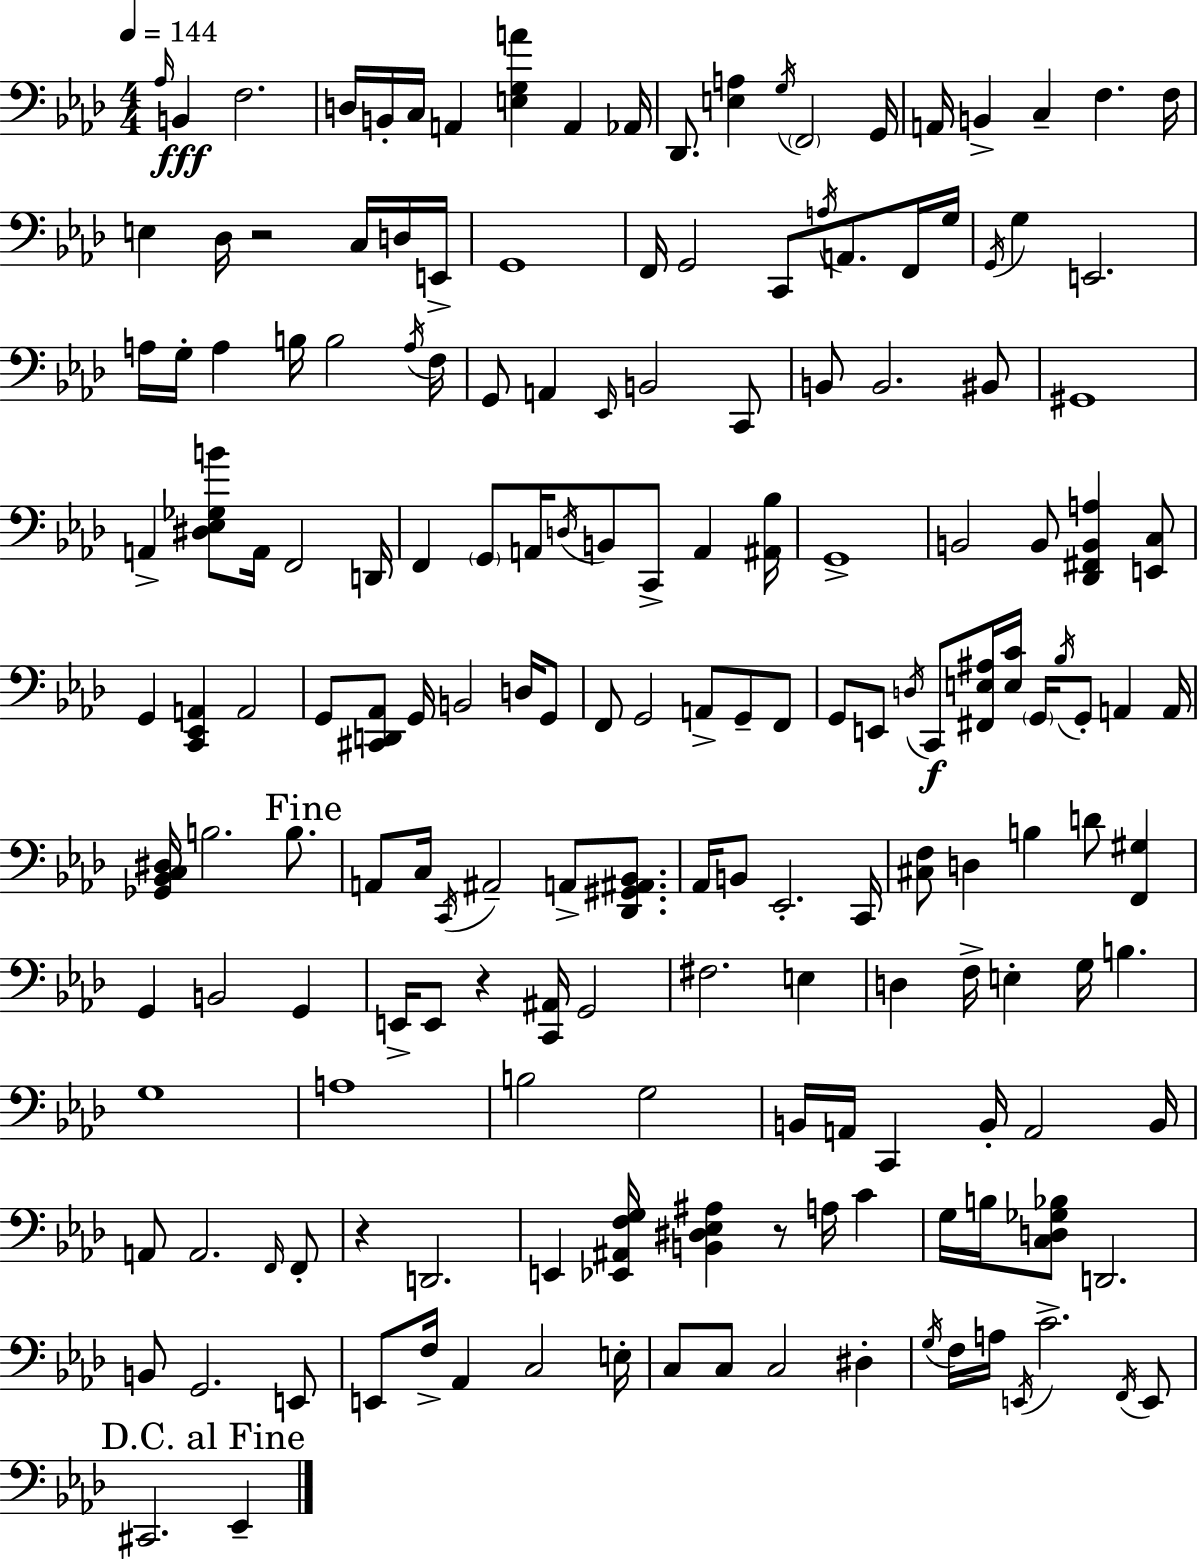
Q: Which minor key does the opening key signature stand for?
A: F minor